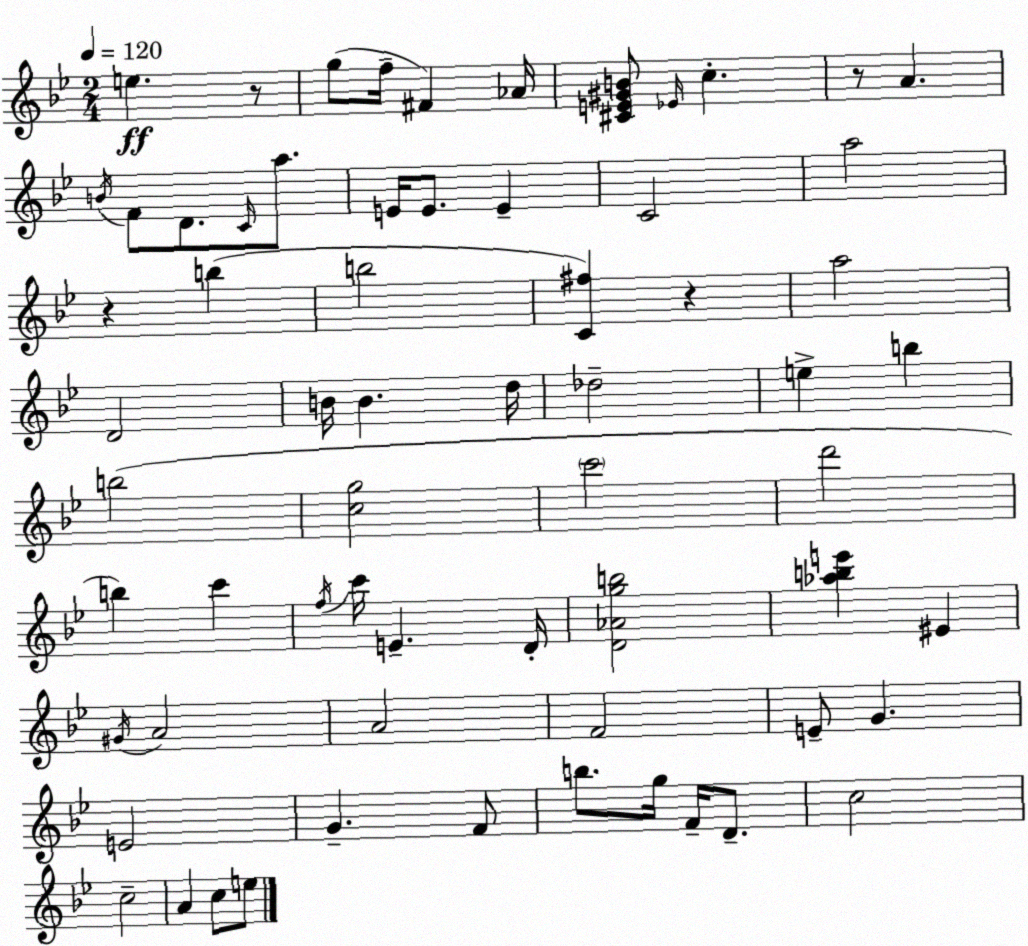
X:1
T:
M:2/4
L:1/8
Q:1/4=120
K:Gm
!ff!=e3 z | (g !tenuto!f/2 ^F2) _A/2 | [^C=E^G=B] {_E/2} .=c3 | z A3 |
{/=B/2} F D3/2 {C/2} a3/2 | =E/2 =E3/2 !tenuto!=E2 | C4 | a4 |
z2 (=b2 | =b4 | [C^f]2) z2 | a4 |
D4 | =B/2 =B3 d/2 | !tenuto!_d4 | !accent!=e2 =b2 |
(=b4 | [cg]4 | c'4 | d'4 |
=b2) c'2 | {/f/2} c'/2 !tenuto!=E3 .D/2 | [D_Ag=b]4 | [_a=b=e']2 ^E2 |
{/^G/2} A4 | A4 | F4 | !tenuto!=E G3 |
=E4 | !tenuto!G3 F | =b3/2 g/2 !tenuto!F/2 !tenuto!D3/2 | c4 |
!tenuto!c4 | A2 c =e |]